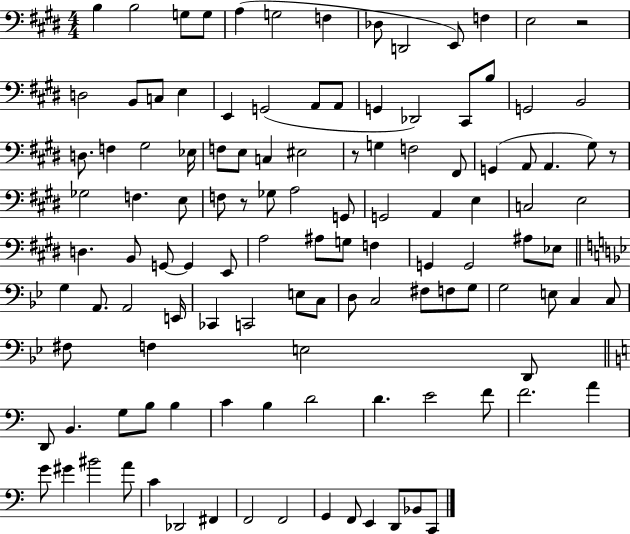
X:1
T:
M:4/4
L:1/8
K:E clef=bass
B,2 B,4 =G, =G, | (A,2 =G,4 =F,2 | _D, =D,,4 E,,) =F,2 | E,4 z4 |
=D,4 B,, =C, E,2 | E,,2 (=G,,4 A,, A,, | =G,,2 _D,,4) C,, B, | =G,,4 B,,4 |
=D,3/2 =F,2 G,4 _E,/2 | =F, E, =C,2 ^E,4 | z =G,2 =F,4 ^F,, | (=G,,2 A,, A,,3 ^G,) z |
_G,4 =F,3 E, | =F, z _G, A,4 =G,, | =G,,4 A,,2 E,2 | =C,4 E,4 |
=D,3 B,, =G,,- =G,,2 E,, | A,4 ^A, =G, =F,2 | =G,,2 =G,,4 ^A, _E, ||
K:Bb clef=bass
G,2 A,,3/2 A,,4 =E,,/2 | _C,,2 =C,,4 =E, =C, | D, C,4 ^F, =F, G, | G,4 =E, C,2 C, |
^F, =F,2 =E,4 D,, ||
K:C clef=bass
D,, B,,3 G, B, B,2 | C2 B,2 D4 | D3 E4 F | F6 A2 |
G ^G2 ^B4 A | C2 _D,,4 ^F,,2 | F,,4 F,,4 | G,,2 F,, E,,2 D,, _B,, C,, |]